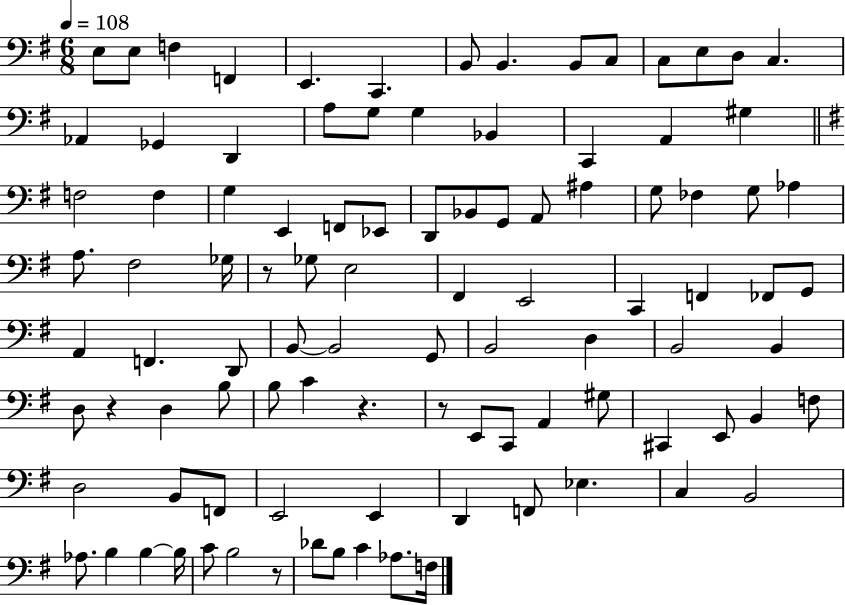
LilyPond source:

{
  \clef bass
  \numericTimeSignature
  \time 6/8
  \key g \major
  \tempo 4 = 108
  e8 e8 f4 f,4 | e,4. c,4. | b,8 b,4. b,8 c8 | c8 e8 d8 c4. | \break aes,4 ges,4 d,4 | a8 g8 g4 bes,4 | c,4 a,4 gis4 | \bar "||" \break \key g \major f2 f4 | g4 e,4 f,8 ees,8 | d,8 bes,8 g,8 a,8 ais4 | g8 fes4 g8 aes4 | \break a8. fis2 ges16 | r8 ges8 e2 | fis,4 e,2 | c,4 f,4 fes,8 g,8 | \break a,4 f,4. d,8 | b,8~ b,2 g,8 | b,2 d4 | b,2 b,4 | \break d8 r4 d4 b8 | b8 c'4 r4. | r8 e,8 c,8 a,4 gis8 | cis,4 e,8 b,4 f8 | \break d2 b,8 f,8 | e,2 e,4 | d,4 f,8 ees4. | c4 b,2 | \break aes8. b4 b4~ b16 | c'8 b2 r8 | des'8 b8 c'4 aes8. f16 | \bar "|."
}